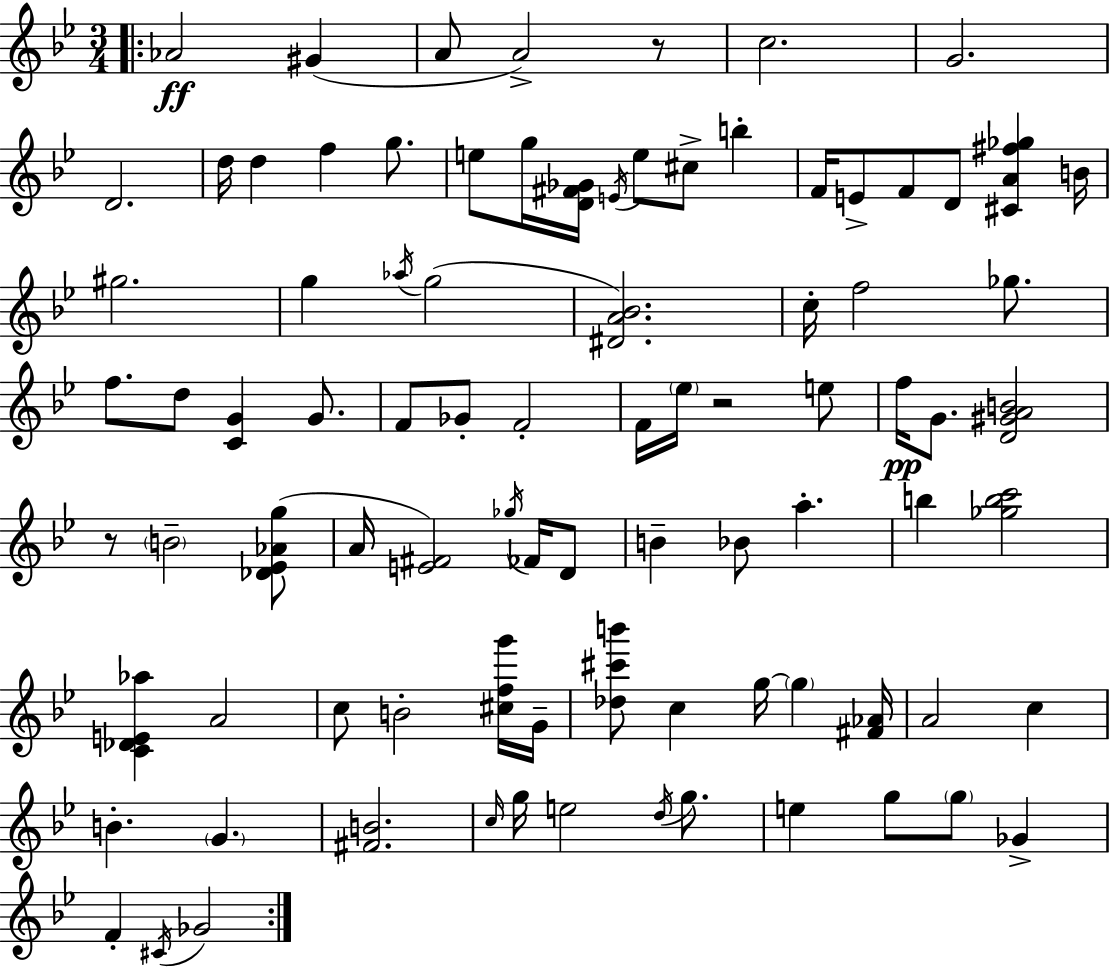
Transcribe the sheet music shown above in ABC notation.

X:1
T:
M:3/4
L:1/8
K:Bb
|: !ff!_A4 (^G2 | A !accent!A4) z | c6 | G6 |
D6 | d/2 d2 f2 g3/2 | =e g/2 [D^F_G]/2 {/=E/2} =e !accent!^c .=b2 | F/2 !accent!=E F D [^CA^f_g]2 =B/2 |
^g6 | g2 {/_a/2} (g4 | [^DAB]6) | .c/2 f4 _g3/2 |
f3/2 d [CG]2 G3/2 | F ._G .F4 | F/2 e/2 z4 =e | !pp!f/2 G3/2 [D^GA=B]4 |
z !tenuto!=B4 ([_DE_Ag] | A/2 [=E^F]4) {/_g/2} _F/2 D | !tenuto!=B2 _B .a3 | =b2 [_g=bc']4 |
[C_D=E_a]2 =A4 | c .=B4 [^cfg']/2 !tenuto!G/2 | [_d^c'=b'] =c2 g/2- g2 [^F_A]/2 | A4 c2 |
.=B3 G3 | [^F=B]6 | {c/2} g/2 =e4 {/d/2} g3/2 | =e2 g g !accent!_G2 |
.F2 {/^C/2} _G4 :|